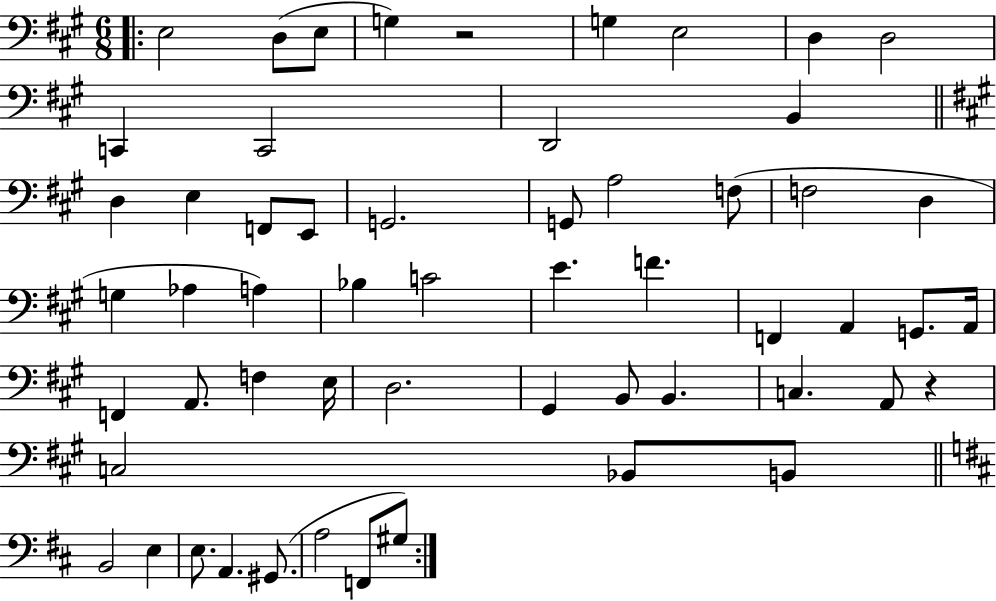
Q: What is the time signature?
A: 6/8